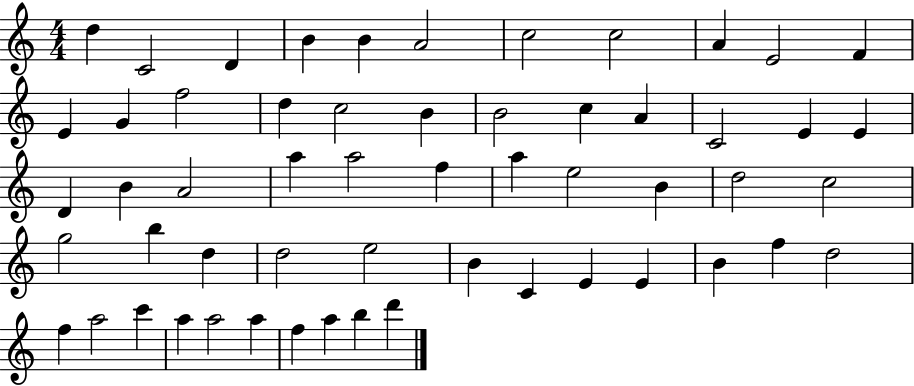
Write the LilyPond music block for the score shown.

{
  \clef treble
  \numericTimeSignature
  \time 4/4
  \key c \major
  d''4 c'2 d'4 | b'4 b'4 a'2 | c''2 c''2 | a'4 e'2 f'4 | \break e'4 g'4 f''2 | d''4 c''2 b'4 | b'2 c''4 a'4 | c'2 e'4 e'4 | \break d'4 b'4 a'2 | a''4 a''2 f''4 | a''4 e''2 b'4 | d''2 c''2 | \break g''2 b''4 d''4 | d''2 e''2 | b'4 c'4 e'4 e'4 | b'4 f''4 d''2 | \break f''4 a''2 c'''4 | a''4 a''2 a''4 | f''4 a''4 b''4 d'''4 | \bar "|."
}